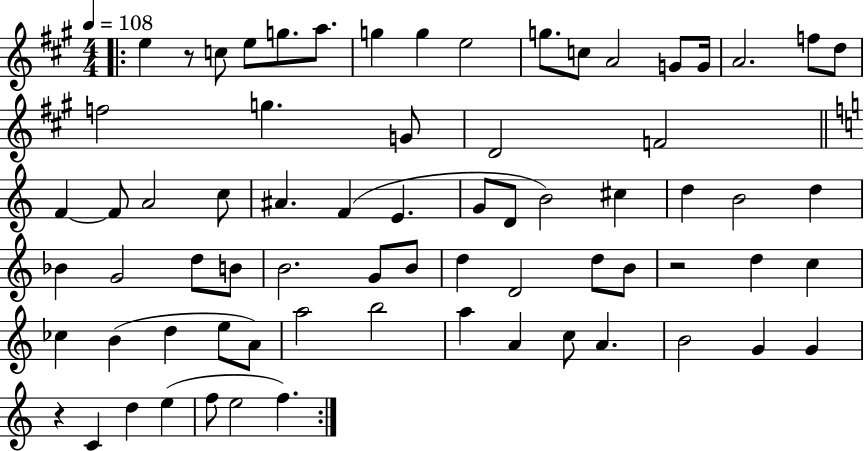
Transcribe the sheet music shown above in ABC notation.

X:1
T:
M:4/4
L:1/8
Q:1/4=108
K:A
|: e2 z =c e =g3/2 a3/2 | =g2 =g2 e4 | =g3/2 =c A4 =G =G/2 | A6 =f d |
=f4 =g3 =G | D4 =F4 ||
K:C
F2- F A4 c | ^A3 (F2 E3 | G D B4) ^c2 | d2 B4 d2 |
_B2 G4 d =B | B6 G B | d2 D4 d B | z4 d2 c2 |
_c2 (B2 d2 e A) | a4 b4 | a2 A2 c A3 | B4 G2 G2 |
z2 C2 d2 (e2 | f e4 f3) :|